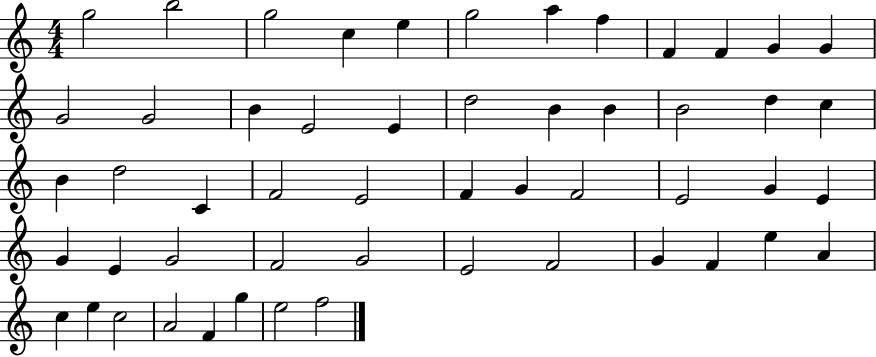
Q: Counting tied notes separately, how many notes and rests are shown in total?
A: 53